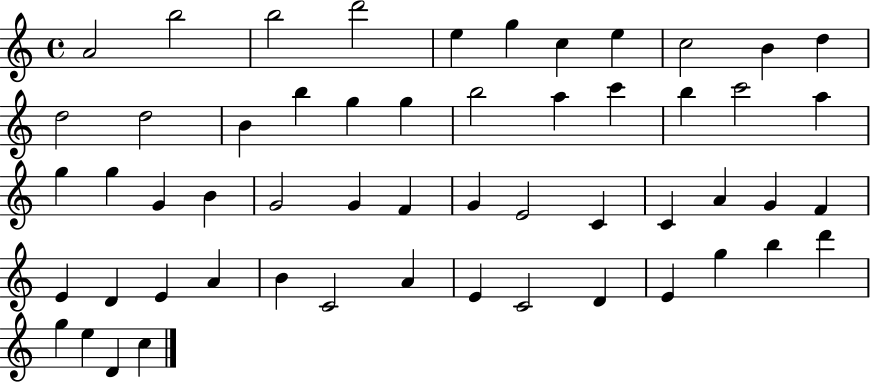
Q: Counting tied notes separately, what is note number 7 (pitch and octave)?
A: C5